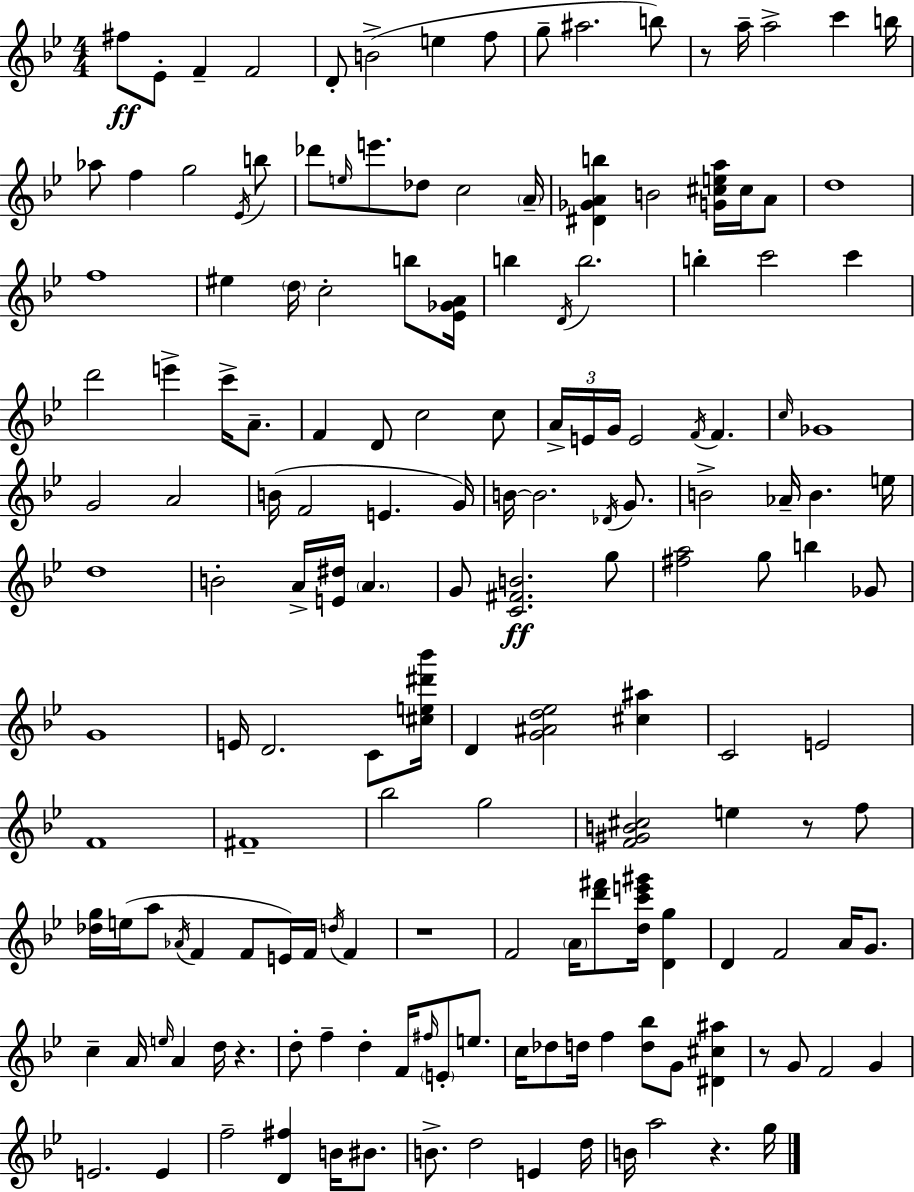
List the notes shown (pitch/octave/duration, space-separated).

F#5/e Eb4/e F4/q F4/h D4/e B4/h E5/q F5/e G5/e A#5/h. B5/e R/e A5/s A5/h C6/q B5/s Ab5/e F5/q G5/h {Eb4/s} B5/e Db6/e {E5/s} E6/e. Db5/e C5/h A4/s [D#4,Gb4,A4,B5]/q B4/h [G4,C#5,E5,A5]/s C#5/s A4/e D5/w F5/w E#5/q D5/s C5/h B5/e [Eb4,Gb4,A4]/s B5/q {D4/s} B5/h. B5/q C6/h C6/q D6/h E6/q C6/s A4/e. F4/q D4/e C5/h C5/e 3(A4/s E4/s G4/s) E4/h {F4/s} F4/q. {C5/s} Gb4/w G4/h A4/h B4/s F4/h E4/q. G4/s B4/s B4/h. {Db4/s} G4/e. B4/h Ab4/s B4/q. E5/s D5/w B4/h A4/s [E4,D#5]/s A4/q. G4/e [C4,F#4,B4]/h. G5/e [F#5,A5]/h G5/e B5/q Gb4/e G4/w E4/s D4/h. C4/e [C#5,E5,D#6,Bb6]/s D4/q [G4,A#4,D5,Eb5]/h [C#5,A#5]/q C4/h E4/h F4/w F#4/w Bb5/h G5/h [F4,G#4,B4,C#5]/h E5/q R/e F5/e [Db5,G5]/s E5/s A5/e {Ab4/s} F4/q F4/e E4/s F4/s {D5/s} F4/q R/w F4/h A4/s [D6,F#6]/e [D5,C6,E6,G#6]/s [D4,G5]/q D4/q F4/h A4/s G4/e. C5/q A4/s {E5/s} A4/q D5/s R/q. D5/e F5/q D5/q F4/s {F#5/s} E4/e E5/e. C5/s Db5/e D5/s F5/q [D5,Bb5]/e G4/e [D#4,C#5,A#5]/q R/e G4/e F4/h G4/q E4/h. E4/q F5/h [D4,F#5]/q B4/s B#4/e. B4/e. D5/h E4/q D5/s B4/s A5/h R/q. G5/s